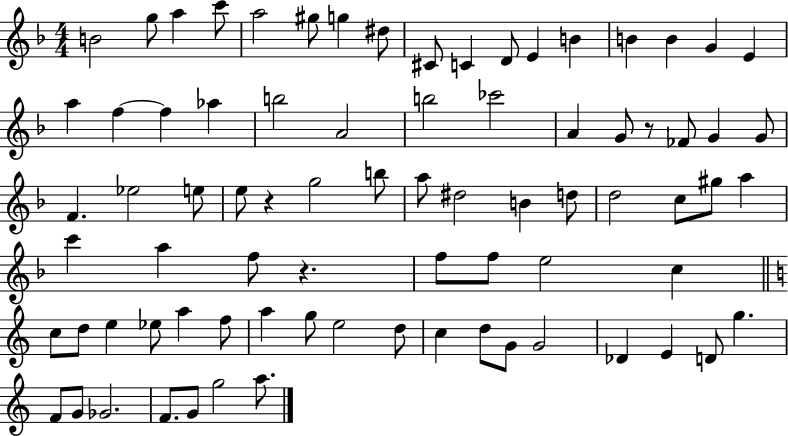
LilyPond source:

{
  \clef treble
  \numericTimeSignature
  \time 4/4
  \key f \major
  b'2 g''8 a''4 c'''8 | a''2 gis''8 g''4 dis''8 | cis'8 c'4 d'8 e'4 b'4 | b'4 b'4 g'4 e'4 | \break a''4 f''4~ f''4 aes''4 | b''2 a'2 | b''2 ces'''2 | a'4 g'8 r8 fes'8 g'4 g'8 | \break f'4. ees''2 e''8 | e''8 r4 g''2 b''8 | a''8 dis''2 b'4 d''8 | d''2 c''8 gis''8 a''4 | \break c'''4 a''4 f''8 r4. | f''8 f''8 e''2 c''4 | \bar "||" \break \key c \major c''8 d''8 e''4 ees''8 a''4 f''8 | a''4 g''8 e''2 d''8 | c''4 d''8 g'8 g'2 | des'4 e'4 d'8 g''4. | \break f'8 g'8 ges'2. | f'8. g'8 g''2 a''8. | \bar "|."
}